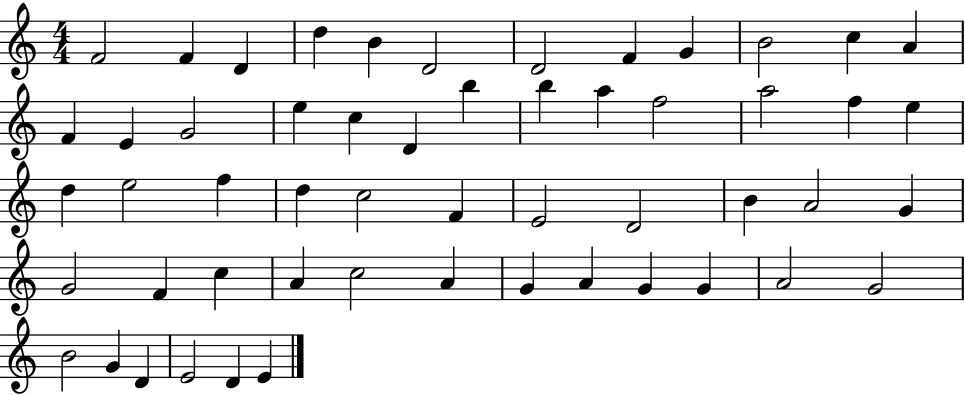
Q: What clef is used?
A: treble